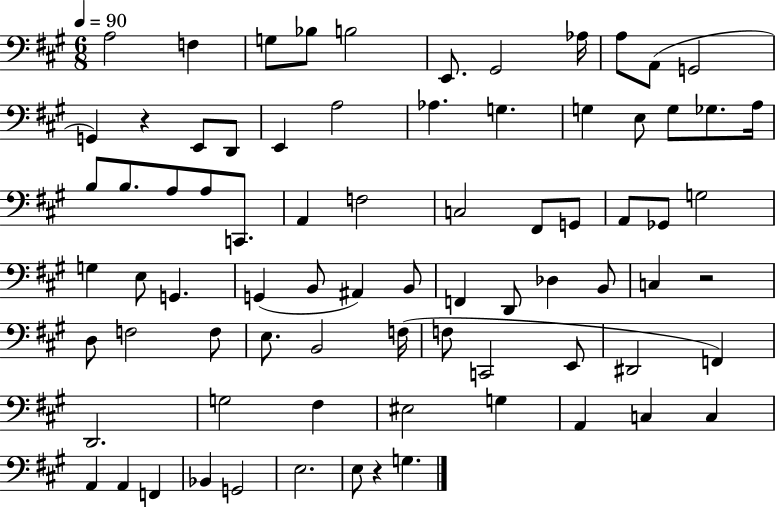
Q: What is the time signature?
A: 6/8